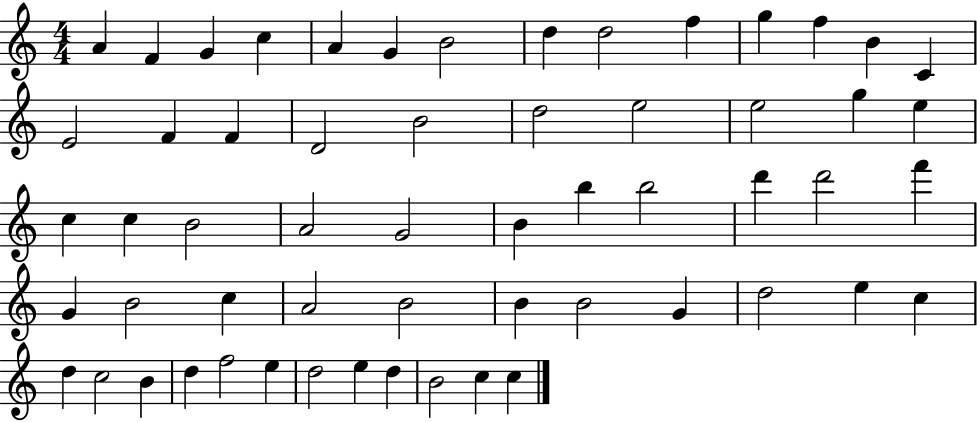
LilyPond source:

{
  \clef treble
  \numericTimeSignature
  \time 4/4
  \key c \major
  a'4 f'4 g'4 c''4 | a'4 g'4 b'2 | d''4 d''2 f''4 | g''4 f''4 b'4 c'4 | \break e'2 f'4 f'4 | d'2 b'2 | d''2 e''2 | e''2 g''4 e''4 | \break c''4 c''4 b'2 | a'2 g'2 | b'4 b''4 b''2 | d'''4 d'''2 f'''4 | \break g'4 b'2 c''4 | a'2 b'2 | b'4 b'2 g'4 | d''2 e''4 c''4 | \break d''4 c''2 b'4 | d''4 f''2 e''4 | d''2 e''4 d''4 | b'2 c''4 c''4 | \break \bar "|."
}